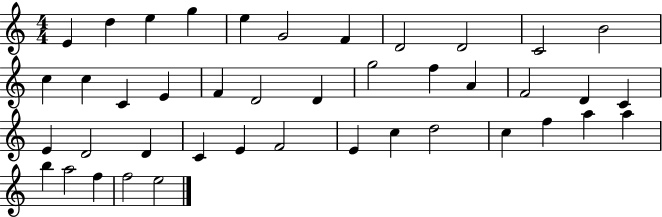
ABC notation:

X:1
T:
M:4/4
L:1/8
K:C
E2 d2 e2 g2 | e2 G4 F2 | D4 D4 | C4 B4 |
c2 c2 C2 E2 | F2 D4 D2 | g4 f2 A2 | F4 D2 C2 |
E2 D4 D2 | C2 E2 F4 | E2 c2 d4 | c2 f2 a2 a2 |
b2 a4 f2 | f4 e4 |]